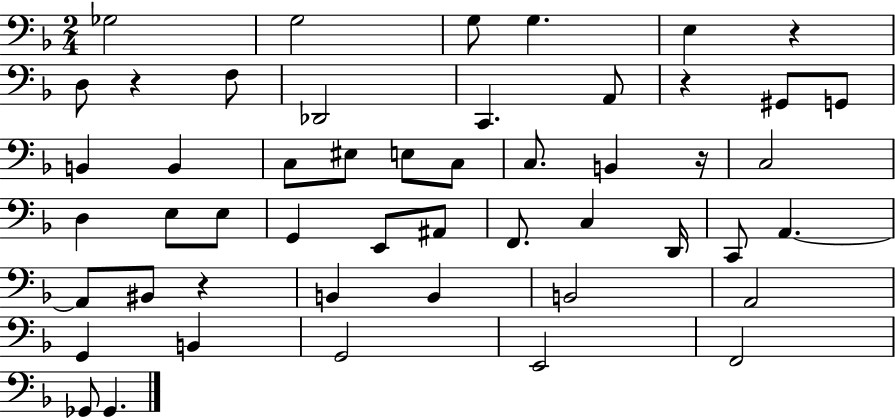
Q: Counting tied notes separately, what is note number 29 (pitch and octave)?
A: C3